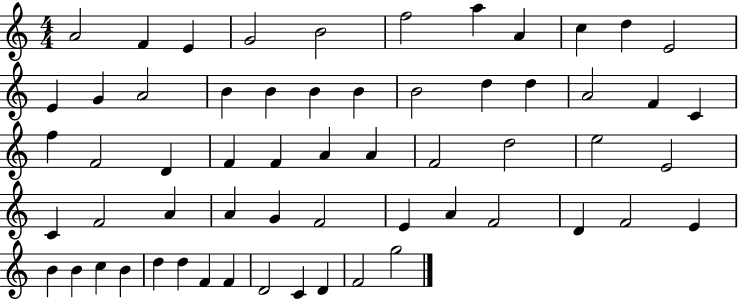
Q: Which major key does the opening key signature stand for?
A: C major